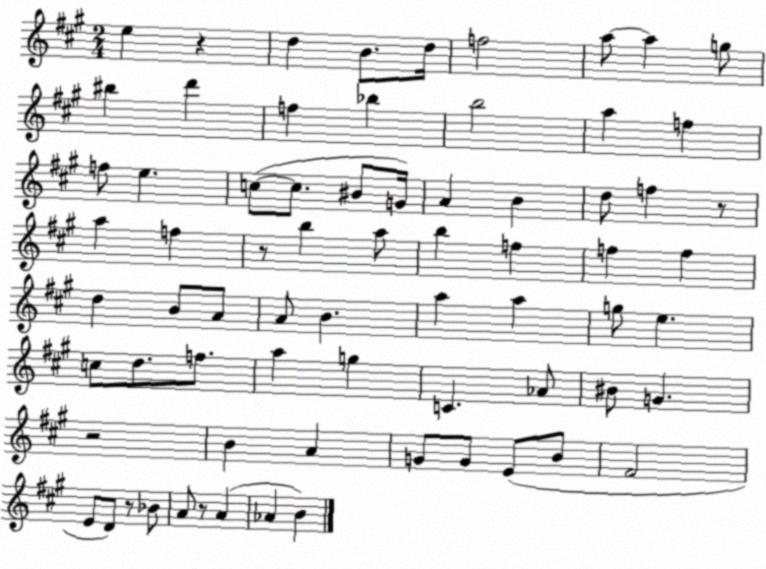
X:1
T:
M:2/4
L:1/8
K:A
e2 z2 | d2 B3/2 d/2 | =f4 | a- a2 =g |
^b2 d'2 | =f2 _b2 | b4 | a2 =f2 |
=f e3 | (=c- =c3/2 ^B =G/2) | A2 B2 | d =f2 z |
a2 =f2 | z b2 a | b2 =f2 | =f2 =f2 |
d2 B A | A B3 | a2 a2 | =g e3 |
=c d3/2 =f3/2 | a2 =g2 | =C3 _A | ^B =G3 |
z4 | B2 A2 | =G =G (E B | F4 |
E D) z _B | A z (A2 | _A2 B2) |]